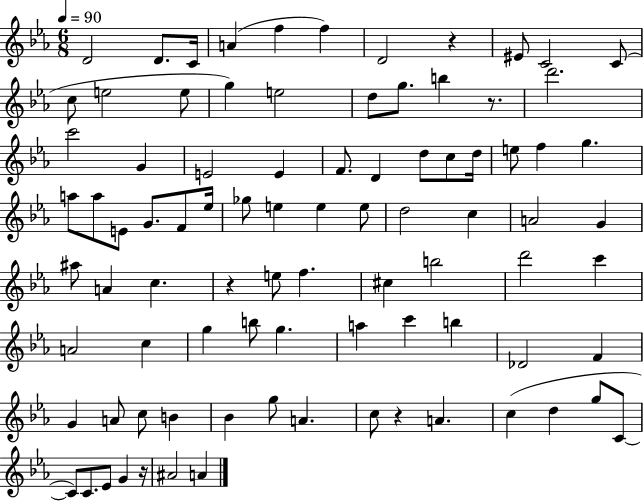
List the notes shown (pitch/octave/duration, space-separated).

D4/h D4/e. C4/s A4/q F5/q F5/q D4/h R/q E#4/e C4/h C4/e C5/e E5/h E5/e G5/q E5/h D5/e G5/e. B5/q R/e. D6/h. C6/h G4/q E4/h E4/q F4/e. D4/q D5/e C5/e D5/s E5/e F5/q G5/q. A5/e A5/e E4/e G4/e. F4/e Eb5/s Gb5/e E5/q E5/q E5/e D5/h C5/q A4/h G4/q A#5/e A4/q C5/q. R/q E5/e F5/q. C#5/q B5/h D6/h C6/q A4/h C5/q G5/q B5/e G5/q. A5/q C6/q B5/q Db4/h F4/q G4/q A4/e C5/e B4/q Bb4/q G5/e A4/q. C5/e R/q A4/q. C5/q D5/q G5/e C4/e C4/e C4/e. Eb4/e G4/q R/s A#4/h A4/q